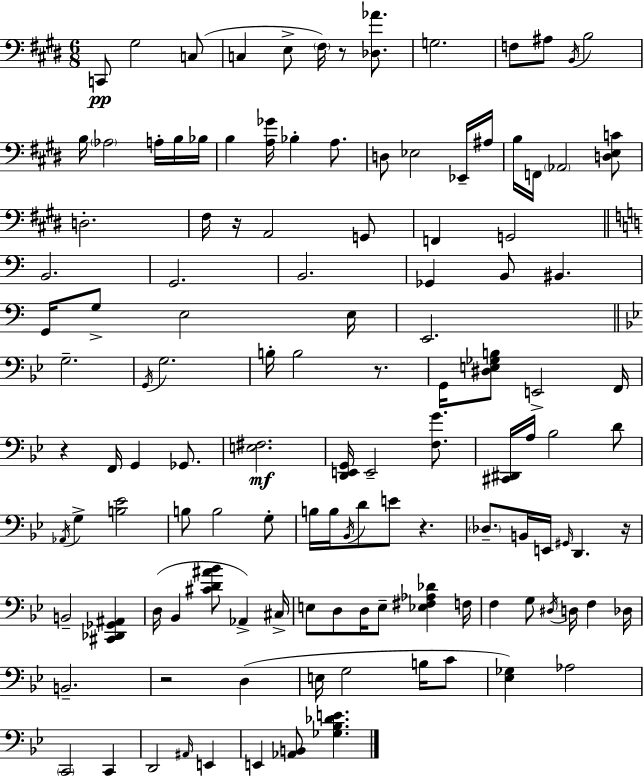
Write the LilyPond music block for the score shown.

{
  \clef bass
  \numericTimeSignature
  \time 6/8
  \key e \major
  c,8\pp gis2 c8( | c4 e8-> \parenthesize fis16) r8 <des aes'>8. | g2. | f8 ais8 \acciaccatura { b,16 } b2 | \break b16 \parenthesize aes2 a16-. b16 bes16 | b4 <a ges'>16 bes4-. a8. | d8 ees2 ees,16-- ais16 | b16 f,16 \parenthesize aes,2 <d e c'>8 | \break d2.-. | fis16 r16 a,2 g,8 | f,4 g,2 | \bar "||" \break \key a \minor b,2. | g,2. | b,2. | ges,4 b,8 bis,4. | \break g,16 g8-> e2 e16 | e,2. | \bar "||" \break \key g \minor g2.-- | \acciaccatura { g,16 } g2. | b16-. b2 r8. | g,16 <dis e ges b>8 e,2-> f,16 | \break r4 f,16 g,4 ges,8. | <e fis>2.\mf | <d, e, g,>16 e,2-- <f g'>8. | <cis, dis,>16 a16 bes2 d'8 | \break \acciaccatura { aes,16 } g4-> <b ees'>2 | b8 b2 g8-. | b16 b16 \acciaccatura { bes,16 } d'8 e'8 r4. | \parenthesize des8.-- b,16 e,16 \grace { gis,16 } d,4. r16 | \break b,2-- <cis, des, ges, ais,>4 | d16( bes,4 <cis' d' ais' bes'>8 aes,4->) cis16-> | e8 d8 d16 e8-- <ees fis aes des'>4 f16 | f4 g8 \acciaccatura { dis16 } d16 f4 des16 | \break b,2.-- | r2 d4( | e16 g2 b16 c'8 | <ees ges>4) aes2 | \break \parenthesize c,2 c,4 | d,2 \grace { ais,16 } e,4 | e,4 <aes, b,>8 <ges bes des' e'>4. | \bar "|."
}